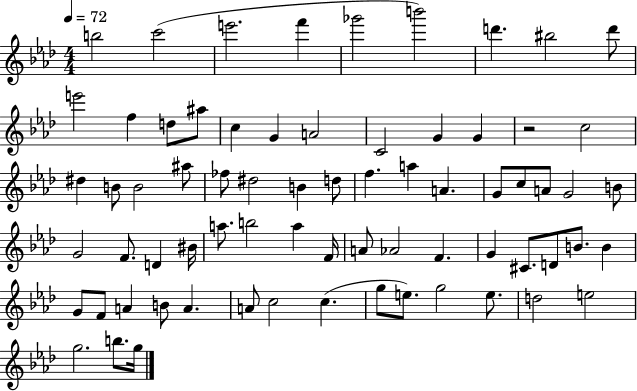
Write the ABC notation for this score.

X:1
T:
M:4/4
L:1/8
Q:1/4=72
K:Ab
=b4 (c'4 | =e'6 f'2 | _g'4 =b'4) | =d'3 ^b4 =d' |
=e'4 f2 =d ^a | c2 G2 =A4 | C4 G2 G2 | z4 c4 |
^d2 =B =B4 ^a | _f ^d4 =B2 =d | f3 =a2 =A3 | G c =A G4 =B |
G4 F3/2 =D2 ^B/2 | =a3/2 =b4 =a2 F/2 | =A _A4 F3 | G2 ^C3/2 =D =B3/2 =B2 |
G F =A2 =B =A3 | =A c4 (c3 | g =e3/2) g4 =e3/2 | =d4 =e4 |
g6 =b3/2 g/2 |]